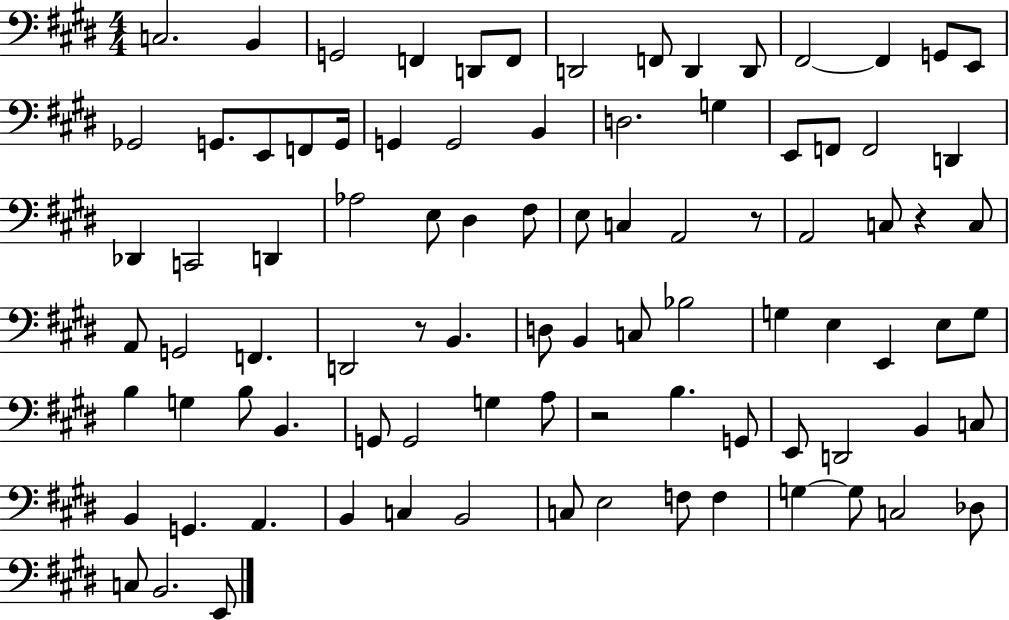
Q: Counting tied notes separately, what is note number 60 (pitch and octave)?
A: G2